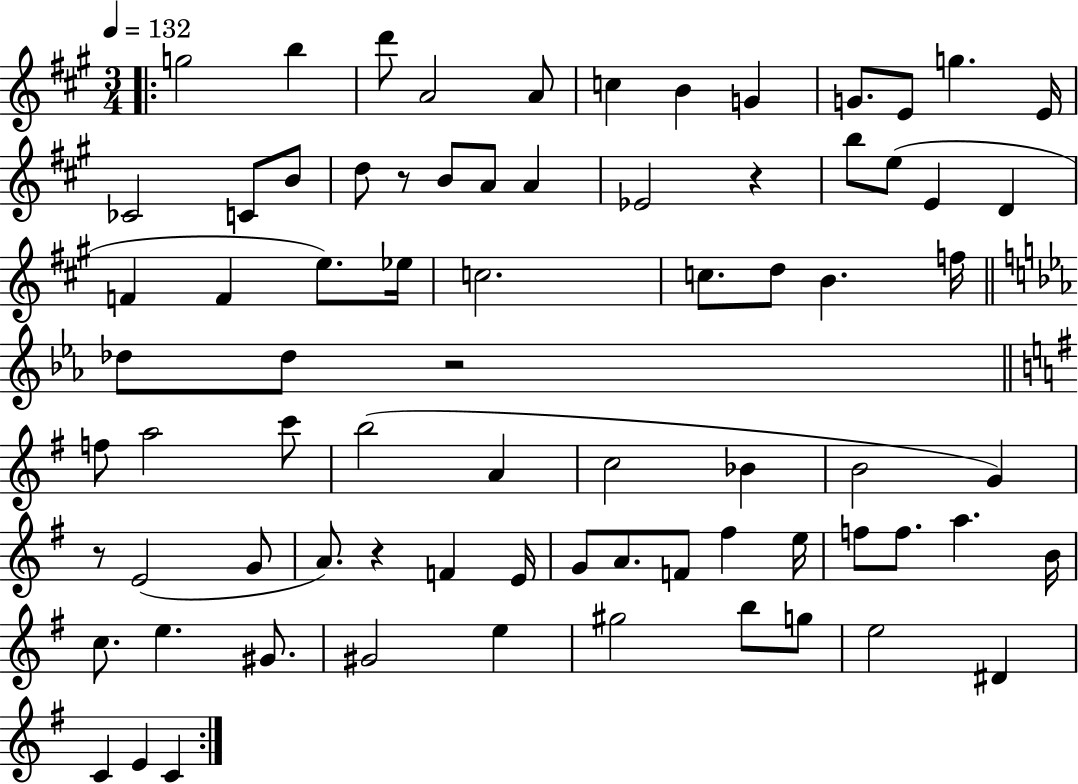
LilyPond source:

{
  \clef treble
  \numericTimeSignature
  \time 3/4
  \key a \major
  \tempo 4 = 132
  \repeat volta 2 { \bar ".|:" g''2 b''4 | d'''8 a'2 a'8 | c''4 b'4 g'4 | g'8. e'8 g''4. e'16 | \break ces'2 c'8 b'8 | d''8 r8 b'8 a'8 a'4 | ees'2 r4 | b''8 e''8( e'4 d'4 | \break f'4 f'4 e''8.) ees''16 | c''2. | c''8. d''8 b'4. f''16 | \bar "||" \break \key ees \major des''8 des''8 r2 | \bar "||" \break \key e \minor f''8 a''2 c'''8 | b''2( a'4 | c''2 bes'4 | b'2 g'4) | \break r8 e'2( g'8 | a'8.) r4 f'4 e'16 | g'8 a'8. f'8 fis''4 e''16 | f''8 f''8. a''4. b'16 | \break c''8. e''4. gis'8. | gis'2 e''4 | gis''2 b''8 g''8 | e''2 dis'4 | \break c'4 e'4 c'4 | }
}